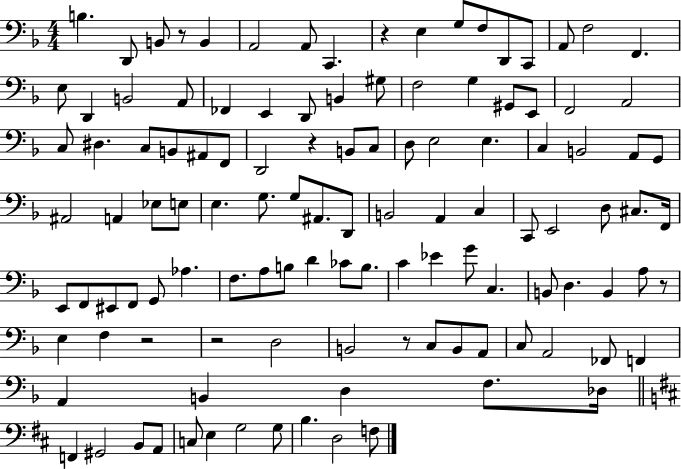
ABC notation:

X:1
T:
M:4/4
L:1/8
K:F clef=bass
=B,3 D,, =B,, z =B,,2 | A,,4 A,, C,,3 | z2 E,2 G, F, D,, C,, | A,, F,4 F,,3 |
E, D,,2 =B,,4 A,, | _F,,2 E,,2 D,, =B,,2 ^G, | F,4 G,2 ^G,, E,, | F,,4 A,,4 |
C, ^D,3 C, =B,, ^A,, F,, | D,,4 z2 =B,, C, | D, E,4 E,3 | C,2 =B,,4 A,, G,, |
^A,,4 =A,,2 _E, =E, | E,3 G,3/2 G, ^A,,3/2 D,, | =B,,4 A,,2 C,2 | C,, E,,4 D, ^C,3/2 F,,/2 |
E,, F,, ^E,, F,, G,, _A,3 | F,3/2 A, =B, D2 _C =B,3/2 | C2 _E2 G C,3 | =B,, D,3 =B,,2 A, z |
E,2 F,2 z4 | z4 D,4 | =B,,4 z C, =B,, A,, | C, A,,4 _F,, =F,,2 |
A,,2 =B,,2 D,2 F,3/2 _D,/2 ||
K:D clef=bass
=F,,2 ^G,,4 B,, A,, | =C, E,2 G,4 G, | B,3 D,4 =F, |]